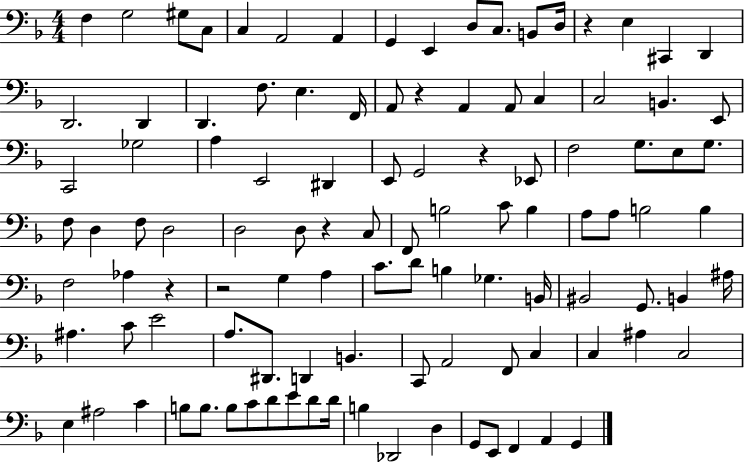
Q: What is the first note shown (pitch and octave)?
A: F3